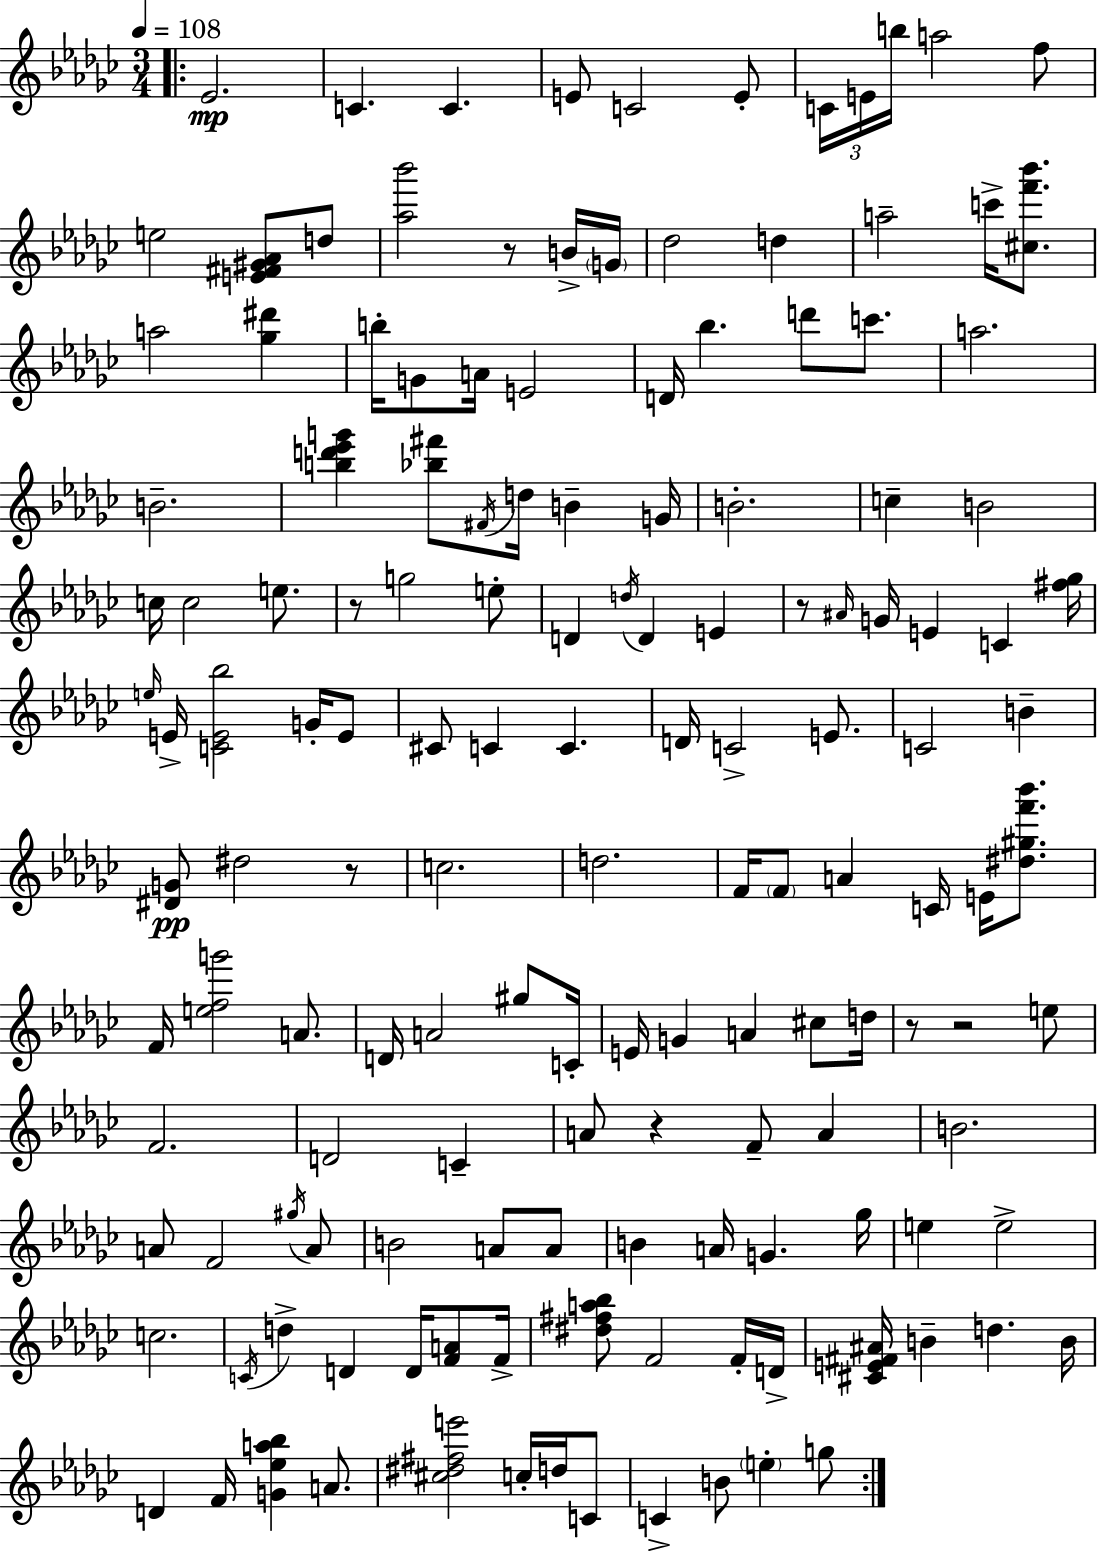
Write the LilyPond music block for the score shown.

{
  \clef treble
  \numericTimeSignature
  \time 3/4
  \key ees \minor
  \tempo 4 = 108
  \repeat volta 2 { \bar ".|:" ees'2.\mp | c'4. c'4. | e'8 c'2 e'8-. | \tuplet 3/2 { c'16 e'16 b''16 } a''2 f''8 | \break e''2 <e' fis' gis' aes'>8 d''8 | <aes'' bes'''>2 r8 b'16-> \parenthesize g'16 | des''2 d''4 | a''2-- c'''16-> <cis'' f''' bes'''>8. | \break a''2 <ges'' dis'''>4 | b''16-. g'8 a'16 e'2 | d'16 bes''4. d'''8 c'''8. | a''2. | \break b'2.-- | <b'' d''' ees''' g'''>4 <bes'' fis'''>8 \acciaccatura { fis'16 } d''16 b'4-- g'16 | b'2.-. | c''4-- b'2 | \break c''16 c''2 e''8. | r8 g''2 e''8-. | d'4 \acciaccatura { d''16 } d'4 e'4 | r8 \grace { ais'16 } g'16 e'4 c'4 <fis'' ges''>16 | \break \grace { e''16 } e'16-> <c' e' bes''>2 g'16-. e'8 | cis'8 c'4 c'4. | d'16 c'2-> e'8. | c'2 b'4-- | \break <dis' g'>8\pp dis''2 r8 | c''2. | d''2. | f'16 \parenthesize f'8 a'4 c'16 e'16 <dis'' gis'' f''' bes'''>8. | \break f'16 <e'' f'' g'''>2 a'8. | d'16 a'2 gis''8 c'16-. | e'16 g'4 a'4 cis''8 d''16 | r8 r2 e''8 | \break f'2. | d'2 c'4-- | a'8 r4 f'8-- a'4 | b'2. | \break a'8 f'2 \acciaccatura { gis''16 } a'8 | b'2 a'8 a'8 | b'4 a'16 g'4. ges''16 | e''4 e''2-> | \break c''2. | \acciaccatura { c'16 } d''4-> d'4 d'16 <f' a'>8 f'16-> | <dis'' fis'' a'' bes''>8 f'2 f'16-. d'16-> | <cis' e' fis' ais'>16 b'4-- d''4. b'16 | \break d'4 f'16 <g' ees'' a'' bes''>4 a'8. | <cis'' dis'' fis'' e'''>2 c''16-. d''16 c'8 | c'4-> b'8 \parenthesize e''4-. g''8 | }
}